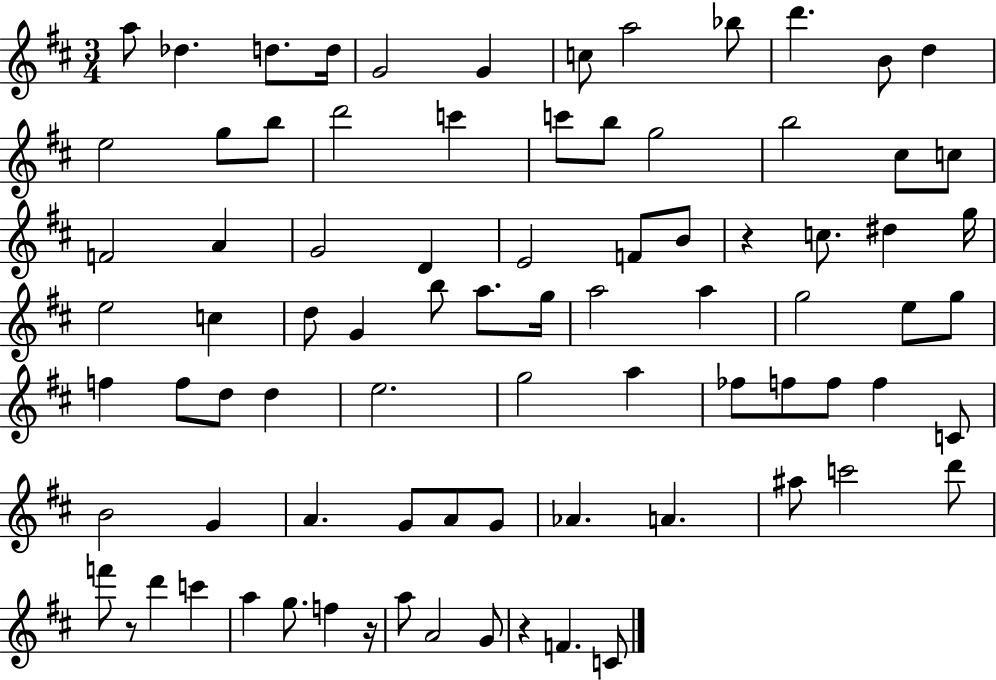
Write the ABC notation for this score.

X:1
T:
M:3/4
L:1/8
K:D
a _d3 =d3/2 =d/2 | G4 G2 | =c a4 _b | d'3 B d2 |
e4 g b | d'4 =c'2 | =c' b g4 | b4 c =c |
=F4 A2 | G4 D2 | E4 =F B | z2 =c3/2 ^d2 g/2 |
e4 =c2 | d G2 b a3/2 g/2 | a4 a2 | g4 e g |
=f2 =f d d2 | e6 | g4 a2 | _f =f =f =f2 =C |
B4 G2 | A3 G A G | _A3 =A3 | ^a =c'4 d' |
=f' z d'2 =c'2 | a2 g3/2 =f2 z/2 | a A4 G | z2 =F3 =C |]